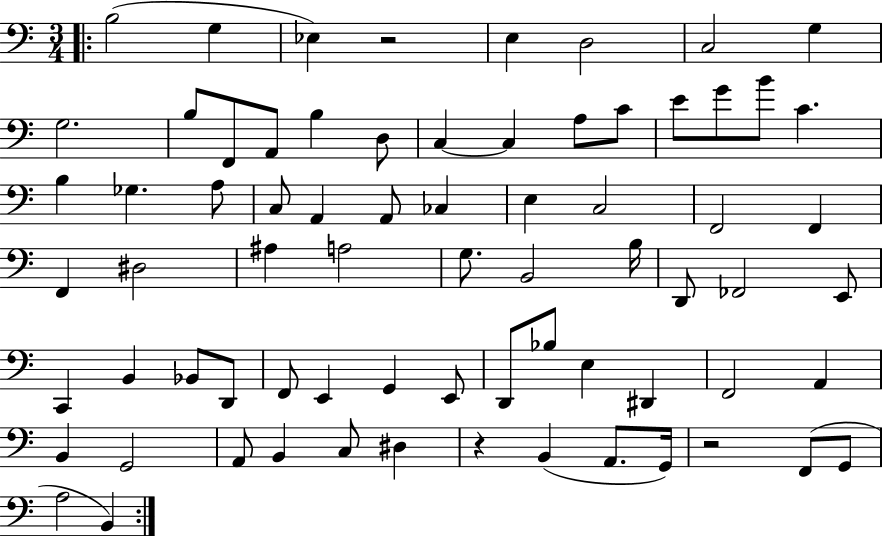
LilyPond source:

{
  \clef bass
  \numericTimeSignature
  \time 3/4
  \key c \major
  \repeat volta 2 { \bar ".|:" b2( g4 | ees4) r2 | e4 d2 | c2 g4 | \break g2. | b8 f,8 a,8 b4 d8 | c4~ c4 a8 c'8 | e'8 g'8 b'8 c'4. | \break b4 ges4. a8 | c8 a,4 a,8 ces4 | e4 c2 | f,2 f,4 | \break f,4 dis2 | ais4 a2 | g8. b,2 b16 | d,8 fes,2 e,8 | \break c,4 b,4 bes,8 d,8 | f,8 e,4 g,4 e,8 | d,8 bes8 e4 dis,4 | f,2 a,4 | \break b,4 g,2 | a,8 b,4 c8 dis4 | r4 b,4( a,8. g,16) | r2 f,8( g,8 | \break a2 b,4) | }
}